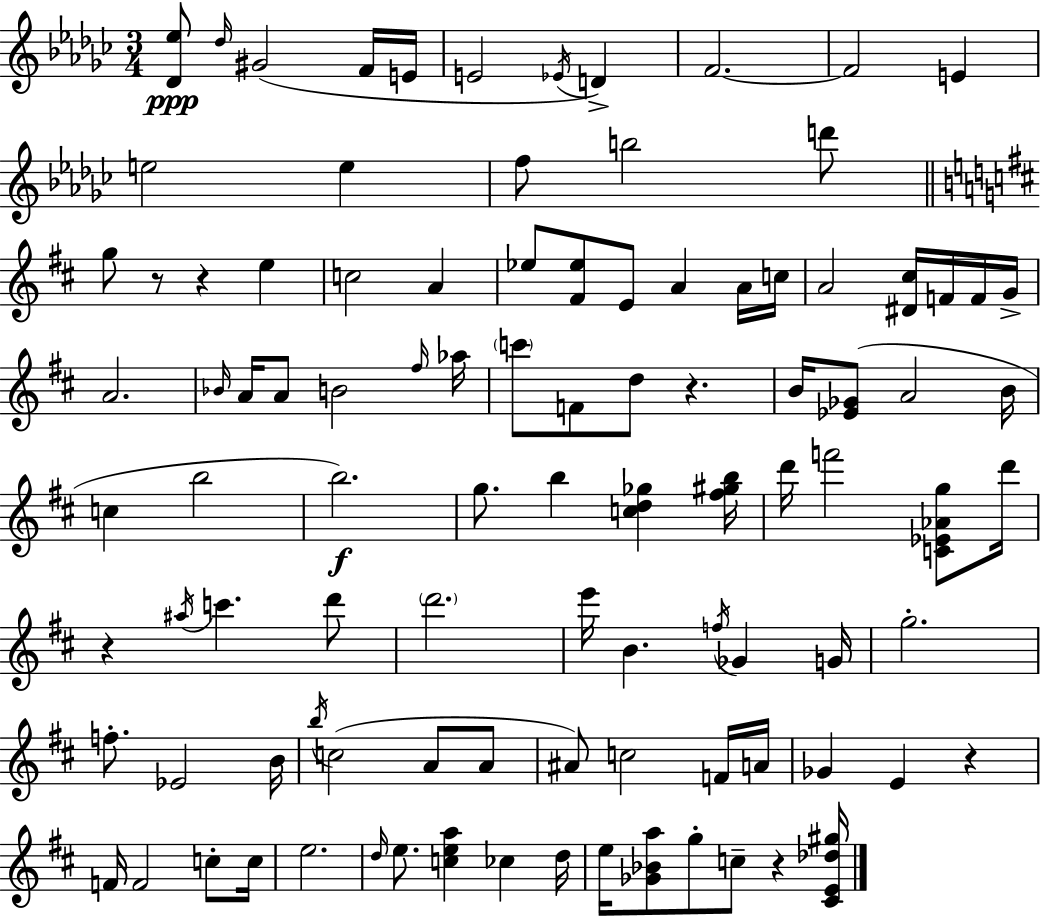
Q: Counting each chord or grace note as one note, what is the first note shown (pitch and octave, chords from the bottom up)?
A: [Db4,Eb5]